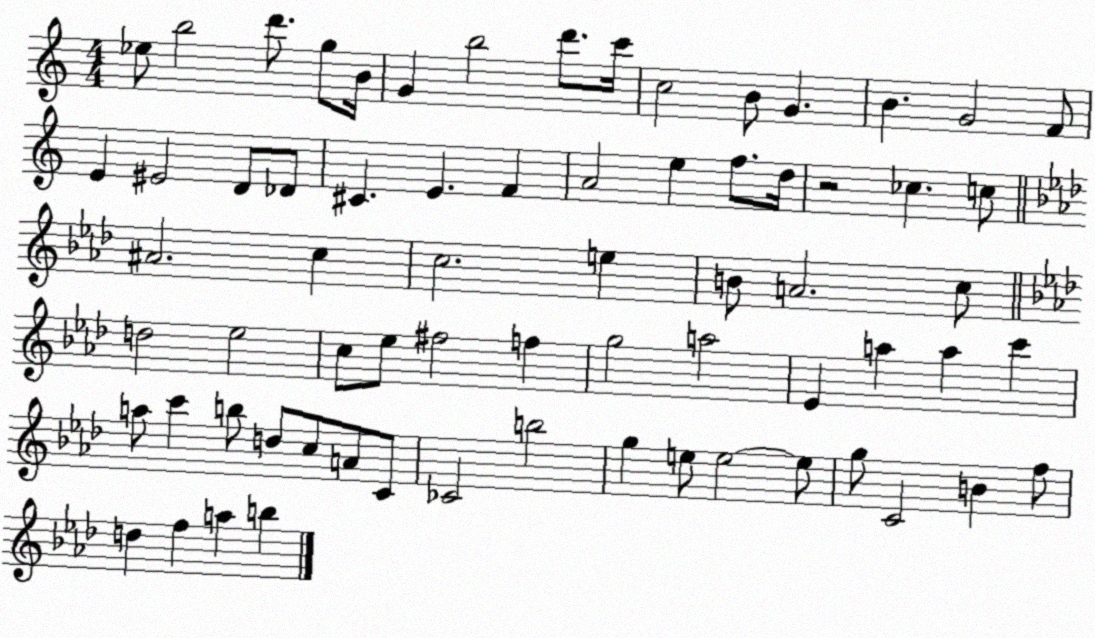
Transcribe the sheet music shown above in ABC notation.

X:1
T:
M:4/4
L:1/8
K:C
_e b4 d'3/2 g B/2 | G2 b4 d'3/2 c'/2 | c4 B G3 | B3 G4 F |
E2 ^E4 D _D | ^C3 E3 F2 | A4 e2 f3/2 d/2 | z4 _c3 =c ||
K:Ab
^A6 c2 | c6 =e2 | =B =A6 c ||
K:Ab
=d4 e4 | c e ^f4 =f2 | g4 =a4 | E2 =a2 =a2 c'2 |
=a c'2 =b =d c =A C | _C4 =b4 | g2 =e =e4- =e | g C4 =B2 f |
=d2 f2 =a2 =b2 |]